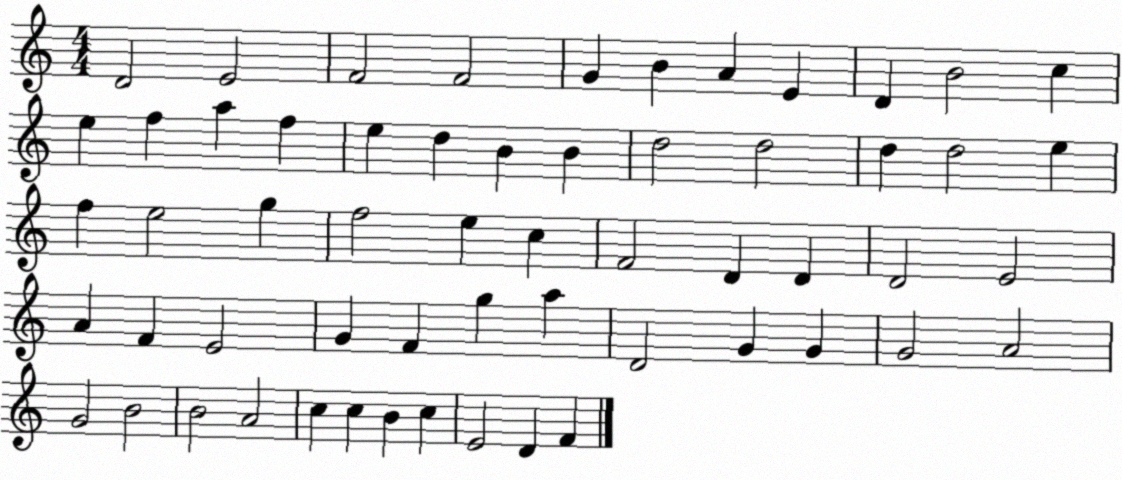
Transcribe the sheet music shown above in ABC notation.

X:1
T:
M:4/4
L:1/8
K:C
D4 E4 | F4 F4 | G2 B2 A2 E2 | D2 B4 c2 |
e2 f2 a2 f2 | e2 d2 B2 B2 | d4 d4 | d2 d4 e2 |
f2 e4 g2 | f4 e2 c2 | F4 D2 D2 | D4 E4 |
A2 F2 E4 | G2 F2 g2 a2 | D4 G2 G2 | G4 A4 |
G4 B4 | B4 A4 | c2 c2 B2 c2 | E4 D2 F2 |]